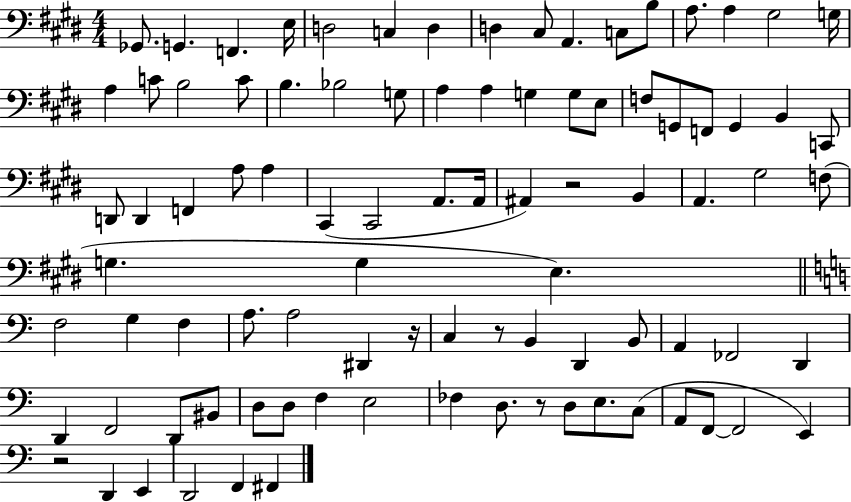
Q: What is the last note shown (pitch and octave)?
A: F#2